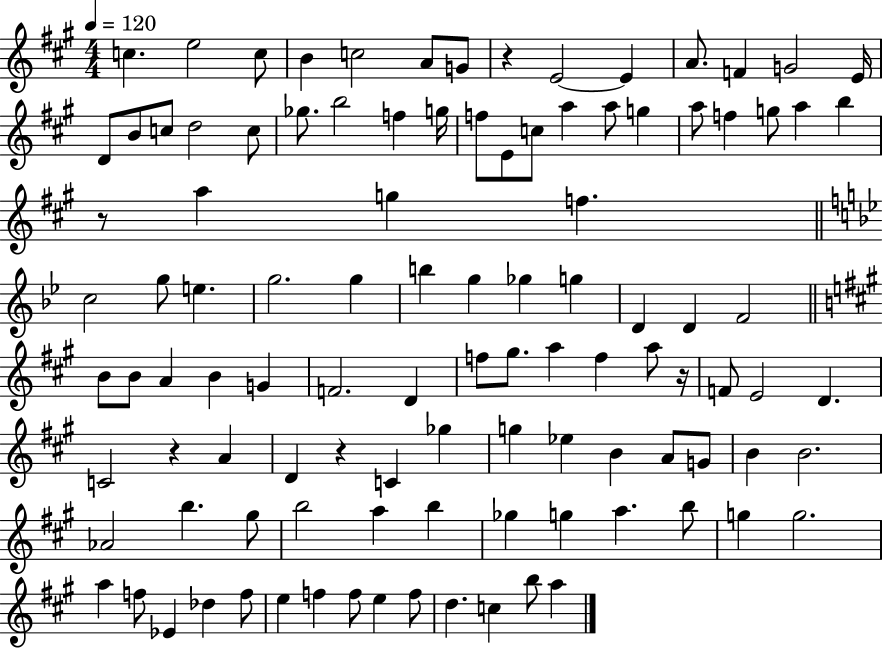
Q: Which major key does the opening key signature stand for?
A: A major